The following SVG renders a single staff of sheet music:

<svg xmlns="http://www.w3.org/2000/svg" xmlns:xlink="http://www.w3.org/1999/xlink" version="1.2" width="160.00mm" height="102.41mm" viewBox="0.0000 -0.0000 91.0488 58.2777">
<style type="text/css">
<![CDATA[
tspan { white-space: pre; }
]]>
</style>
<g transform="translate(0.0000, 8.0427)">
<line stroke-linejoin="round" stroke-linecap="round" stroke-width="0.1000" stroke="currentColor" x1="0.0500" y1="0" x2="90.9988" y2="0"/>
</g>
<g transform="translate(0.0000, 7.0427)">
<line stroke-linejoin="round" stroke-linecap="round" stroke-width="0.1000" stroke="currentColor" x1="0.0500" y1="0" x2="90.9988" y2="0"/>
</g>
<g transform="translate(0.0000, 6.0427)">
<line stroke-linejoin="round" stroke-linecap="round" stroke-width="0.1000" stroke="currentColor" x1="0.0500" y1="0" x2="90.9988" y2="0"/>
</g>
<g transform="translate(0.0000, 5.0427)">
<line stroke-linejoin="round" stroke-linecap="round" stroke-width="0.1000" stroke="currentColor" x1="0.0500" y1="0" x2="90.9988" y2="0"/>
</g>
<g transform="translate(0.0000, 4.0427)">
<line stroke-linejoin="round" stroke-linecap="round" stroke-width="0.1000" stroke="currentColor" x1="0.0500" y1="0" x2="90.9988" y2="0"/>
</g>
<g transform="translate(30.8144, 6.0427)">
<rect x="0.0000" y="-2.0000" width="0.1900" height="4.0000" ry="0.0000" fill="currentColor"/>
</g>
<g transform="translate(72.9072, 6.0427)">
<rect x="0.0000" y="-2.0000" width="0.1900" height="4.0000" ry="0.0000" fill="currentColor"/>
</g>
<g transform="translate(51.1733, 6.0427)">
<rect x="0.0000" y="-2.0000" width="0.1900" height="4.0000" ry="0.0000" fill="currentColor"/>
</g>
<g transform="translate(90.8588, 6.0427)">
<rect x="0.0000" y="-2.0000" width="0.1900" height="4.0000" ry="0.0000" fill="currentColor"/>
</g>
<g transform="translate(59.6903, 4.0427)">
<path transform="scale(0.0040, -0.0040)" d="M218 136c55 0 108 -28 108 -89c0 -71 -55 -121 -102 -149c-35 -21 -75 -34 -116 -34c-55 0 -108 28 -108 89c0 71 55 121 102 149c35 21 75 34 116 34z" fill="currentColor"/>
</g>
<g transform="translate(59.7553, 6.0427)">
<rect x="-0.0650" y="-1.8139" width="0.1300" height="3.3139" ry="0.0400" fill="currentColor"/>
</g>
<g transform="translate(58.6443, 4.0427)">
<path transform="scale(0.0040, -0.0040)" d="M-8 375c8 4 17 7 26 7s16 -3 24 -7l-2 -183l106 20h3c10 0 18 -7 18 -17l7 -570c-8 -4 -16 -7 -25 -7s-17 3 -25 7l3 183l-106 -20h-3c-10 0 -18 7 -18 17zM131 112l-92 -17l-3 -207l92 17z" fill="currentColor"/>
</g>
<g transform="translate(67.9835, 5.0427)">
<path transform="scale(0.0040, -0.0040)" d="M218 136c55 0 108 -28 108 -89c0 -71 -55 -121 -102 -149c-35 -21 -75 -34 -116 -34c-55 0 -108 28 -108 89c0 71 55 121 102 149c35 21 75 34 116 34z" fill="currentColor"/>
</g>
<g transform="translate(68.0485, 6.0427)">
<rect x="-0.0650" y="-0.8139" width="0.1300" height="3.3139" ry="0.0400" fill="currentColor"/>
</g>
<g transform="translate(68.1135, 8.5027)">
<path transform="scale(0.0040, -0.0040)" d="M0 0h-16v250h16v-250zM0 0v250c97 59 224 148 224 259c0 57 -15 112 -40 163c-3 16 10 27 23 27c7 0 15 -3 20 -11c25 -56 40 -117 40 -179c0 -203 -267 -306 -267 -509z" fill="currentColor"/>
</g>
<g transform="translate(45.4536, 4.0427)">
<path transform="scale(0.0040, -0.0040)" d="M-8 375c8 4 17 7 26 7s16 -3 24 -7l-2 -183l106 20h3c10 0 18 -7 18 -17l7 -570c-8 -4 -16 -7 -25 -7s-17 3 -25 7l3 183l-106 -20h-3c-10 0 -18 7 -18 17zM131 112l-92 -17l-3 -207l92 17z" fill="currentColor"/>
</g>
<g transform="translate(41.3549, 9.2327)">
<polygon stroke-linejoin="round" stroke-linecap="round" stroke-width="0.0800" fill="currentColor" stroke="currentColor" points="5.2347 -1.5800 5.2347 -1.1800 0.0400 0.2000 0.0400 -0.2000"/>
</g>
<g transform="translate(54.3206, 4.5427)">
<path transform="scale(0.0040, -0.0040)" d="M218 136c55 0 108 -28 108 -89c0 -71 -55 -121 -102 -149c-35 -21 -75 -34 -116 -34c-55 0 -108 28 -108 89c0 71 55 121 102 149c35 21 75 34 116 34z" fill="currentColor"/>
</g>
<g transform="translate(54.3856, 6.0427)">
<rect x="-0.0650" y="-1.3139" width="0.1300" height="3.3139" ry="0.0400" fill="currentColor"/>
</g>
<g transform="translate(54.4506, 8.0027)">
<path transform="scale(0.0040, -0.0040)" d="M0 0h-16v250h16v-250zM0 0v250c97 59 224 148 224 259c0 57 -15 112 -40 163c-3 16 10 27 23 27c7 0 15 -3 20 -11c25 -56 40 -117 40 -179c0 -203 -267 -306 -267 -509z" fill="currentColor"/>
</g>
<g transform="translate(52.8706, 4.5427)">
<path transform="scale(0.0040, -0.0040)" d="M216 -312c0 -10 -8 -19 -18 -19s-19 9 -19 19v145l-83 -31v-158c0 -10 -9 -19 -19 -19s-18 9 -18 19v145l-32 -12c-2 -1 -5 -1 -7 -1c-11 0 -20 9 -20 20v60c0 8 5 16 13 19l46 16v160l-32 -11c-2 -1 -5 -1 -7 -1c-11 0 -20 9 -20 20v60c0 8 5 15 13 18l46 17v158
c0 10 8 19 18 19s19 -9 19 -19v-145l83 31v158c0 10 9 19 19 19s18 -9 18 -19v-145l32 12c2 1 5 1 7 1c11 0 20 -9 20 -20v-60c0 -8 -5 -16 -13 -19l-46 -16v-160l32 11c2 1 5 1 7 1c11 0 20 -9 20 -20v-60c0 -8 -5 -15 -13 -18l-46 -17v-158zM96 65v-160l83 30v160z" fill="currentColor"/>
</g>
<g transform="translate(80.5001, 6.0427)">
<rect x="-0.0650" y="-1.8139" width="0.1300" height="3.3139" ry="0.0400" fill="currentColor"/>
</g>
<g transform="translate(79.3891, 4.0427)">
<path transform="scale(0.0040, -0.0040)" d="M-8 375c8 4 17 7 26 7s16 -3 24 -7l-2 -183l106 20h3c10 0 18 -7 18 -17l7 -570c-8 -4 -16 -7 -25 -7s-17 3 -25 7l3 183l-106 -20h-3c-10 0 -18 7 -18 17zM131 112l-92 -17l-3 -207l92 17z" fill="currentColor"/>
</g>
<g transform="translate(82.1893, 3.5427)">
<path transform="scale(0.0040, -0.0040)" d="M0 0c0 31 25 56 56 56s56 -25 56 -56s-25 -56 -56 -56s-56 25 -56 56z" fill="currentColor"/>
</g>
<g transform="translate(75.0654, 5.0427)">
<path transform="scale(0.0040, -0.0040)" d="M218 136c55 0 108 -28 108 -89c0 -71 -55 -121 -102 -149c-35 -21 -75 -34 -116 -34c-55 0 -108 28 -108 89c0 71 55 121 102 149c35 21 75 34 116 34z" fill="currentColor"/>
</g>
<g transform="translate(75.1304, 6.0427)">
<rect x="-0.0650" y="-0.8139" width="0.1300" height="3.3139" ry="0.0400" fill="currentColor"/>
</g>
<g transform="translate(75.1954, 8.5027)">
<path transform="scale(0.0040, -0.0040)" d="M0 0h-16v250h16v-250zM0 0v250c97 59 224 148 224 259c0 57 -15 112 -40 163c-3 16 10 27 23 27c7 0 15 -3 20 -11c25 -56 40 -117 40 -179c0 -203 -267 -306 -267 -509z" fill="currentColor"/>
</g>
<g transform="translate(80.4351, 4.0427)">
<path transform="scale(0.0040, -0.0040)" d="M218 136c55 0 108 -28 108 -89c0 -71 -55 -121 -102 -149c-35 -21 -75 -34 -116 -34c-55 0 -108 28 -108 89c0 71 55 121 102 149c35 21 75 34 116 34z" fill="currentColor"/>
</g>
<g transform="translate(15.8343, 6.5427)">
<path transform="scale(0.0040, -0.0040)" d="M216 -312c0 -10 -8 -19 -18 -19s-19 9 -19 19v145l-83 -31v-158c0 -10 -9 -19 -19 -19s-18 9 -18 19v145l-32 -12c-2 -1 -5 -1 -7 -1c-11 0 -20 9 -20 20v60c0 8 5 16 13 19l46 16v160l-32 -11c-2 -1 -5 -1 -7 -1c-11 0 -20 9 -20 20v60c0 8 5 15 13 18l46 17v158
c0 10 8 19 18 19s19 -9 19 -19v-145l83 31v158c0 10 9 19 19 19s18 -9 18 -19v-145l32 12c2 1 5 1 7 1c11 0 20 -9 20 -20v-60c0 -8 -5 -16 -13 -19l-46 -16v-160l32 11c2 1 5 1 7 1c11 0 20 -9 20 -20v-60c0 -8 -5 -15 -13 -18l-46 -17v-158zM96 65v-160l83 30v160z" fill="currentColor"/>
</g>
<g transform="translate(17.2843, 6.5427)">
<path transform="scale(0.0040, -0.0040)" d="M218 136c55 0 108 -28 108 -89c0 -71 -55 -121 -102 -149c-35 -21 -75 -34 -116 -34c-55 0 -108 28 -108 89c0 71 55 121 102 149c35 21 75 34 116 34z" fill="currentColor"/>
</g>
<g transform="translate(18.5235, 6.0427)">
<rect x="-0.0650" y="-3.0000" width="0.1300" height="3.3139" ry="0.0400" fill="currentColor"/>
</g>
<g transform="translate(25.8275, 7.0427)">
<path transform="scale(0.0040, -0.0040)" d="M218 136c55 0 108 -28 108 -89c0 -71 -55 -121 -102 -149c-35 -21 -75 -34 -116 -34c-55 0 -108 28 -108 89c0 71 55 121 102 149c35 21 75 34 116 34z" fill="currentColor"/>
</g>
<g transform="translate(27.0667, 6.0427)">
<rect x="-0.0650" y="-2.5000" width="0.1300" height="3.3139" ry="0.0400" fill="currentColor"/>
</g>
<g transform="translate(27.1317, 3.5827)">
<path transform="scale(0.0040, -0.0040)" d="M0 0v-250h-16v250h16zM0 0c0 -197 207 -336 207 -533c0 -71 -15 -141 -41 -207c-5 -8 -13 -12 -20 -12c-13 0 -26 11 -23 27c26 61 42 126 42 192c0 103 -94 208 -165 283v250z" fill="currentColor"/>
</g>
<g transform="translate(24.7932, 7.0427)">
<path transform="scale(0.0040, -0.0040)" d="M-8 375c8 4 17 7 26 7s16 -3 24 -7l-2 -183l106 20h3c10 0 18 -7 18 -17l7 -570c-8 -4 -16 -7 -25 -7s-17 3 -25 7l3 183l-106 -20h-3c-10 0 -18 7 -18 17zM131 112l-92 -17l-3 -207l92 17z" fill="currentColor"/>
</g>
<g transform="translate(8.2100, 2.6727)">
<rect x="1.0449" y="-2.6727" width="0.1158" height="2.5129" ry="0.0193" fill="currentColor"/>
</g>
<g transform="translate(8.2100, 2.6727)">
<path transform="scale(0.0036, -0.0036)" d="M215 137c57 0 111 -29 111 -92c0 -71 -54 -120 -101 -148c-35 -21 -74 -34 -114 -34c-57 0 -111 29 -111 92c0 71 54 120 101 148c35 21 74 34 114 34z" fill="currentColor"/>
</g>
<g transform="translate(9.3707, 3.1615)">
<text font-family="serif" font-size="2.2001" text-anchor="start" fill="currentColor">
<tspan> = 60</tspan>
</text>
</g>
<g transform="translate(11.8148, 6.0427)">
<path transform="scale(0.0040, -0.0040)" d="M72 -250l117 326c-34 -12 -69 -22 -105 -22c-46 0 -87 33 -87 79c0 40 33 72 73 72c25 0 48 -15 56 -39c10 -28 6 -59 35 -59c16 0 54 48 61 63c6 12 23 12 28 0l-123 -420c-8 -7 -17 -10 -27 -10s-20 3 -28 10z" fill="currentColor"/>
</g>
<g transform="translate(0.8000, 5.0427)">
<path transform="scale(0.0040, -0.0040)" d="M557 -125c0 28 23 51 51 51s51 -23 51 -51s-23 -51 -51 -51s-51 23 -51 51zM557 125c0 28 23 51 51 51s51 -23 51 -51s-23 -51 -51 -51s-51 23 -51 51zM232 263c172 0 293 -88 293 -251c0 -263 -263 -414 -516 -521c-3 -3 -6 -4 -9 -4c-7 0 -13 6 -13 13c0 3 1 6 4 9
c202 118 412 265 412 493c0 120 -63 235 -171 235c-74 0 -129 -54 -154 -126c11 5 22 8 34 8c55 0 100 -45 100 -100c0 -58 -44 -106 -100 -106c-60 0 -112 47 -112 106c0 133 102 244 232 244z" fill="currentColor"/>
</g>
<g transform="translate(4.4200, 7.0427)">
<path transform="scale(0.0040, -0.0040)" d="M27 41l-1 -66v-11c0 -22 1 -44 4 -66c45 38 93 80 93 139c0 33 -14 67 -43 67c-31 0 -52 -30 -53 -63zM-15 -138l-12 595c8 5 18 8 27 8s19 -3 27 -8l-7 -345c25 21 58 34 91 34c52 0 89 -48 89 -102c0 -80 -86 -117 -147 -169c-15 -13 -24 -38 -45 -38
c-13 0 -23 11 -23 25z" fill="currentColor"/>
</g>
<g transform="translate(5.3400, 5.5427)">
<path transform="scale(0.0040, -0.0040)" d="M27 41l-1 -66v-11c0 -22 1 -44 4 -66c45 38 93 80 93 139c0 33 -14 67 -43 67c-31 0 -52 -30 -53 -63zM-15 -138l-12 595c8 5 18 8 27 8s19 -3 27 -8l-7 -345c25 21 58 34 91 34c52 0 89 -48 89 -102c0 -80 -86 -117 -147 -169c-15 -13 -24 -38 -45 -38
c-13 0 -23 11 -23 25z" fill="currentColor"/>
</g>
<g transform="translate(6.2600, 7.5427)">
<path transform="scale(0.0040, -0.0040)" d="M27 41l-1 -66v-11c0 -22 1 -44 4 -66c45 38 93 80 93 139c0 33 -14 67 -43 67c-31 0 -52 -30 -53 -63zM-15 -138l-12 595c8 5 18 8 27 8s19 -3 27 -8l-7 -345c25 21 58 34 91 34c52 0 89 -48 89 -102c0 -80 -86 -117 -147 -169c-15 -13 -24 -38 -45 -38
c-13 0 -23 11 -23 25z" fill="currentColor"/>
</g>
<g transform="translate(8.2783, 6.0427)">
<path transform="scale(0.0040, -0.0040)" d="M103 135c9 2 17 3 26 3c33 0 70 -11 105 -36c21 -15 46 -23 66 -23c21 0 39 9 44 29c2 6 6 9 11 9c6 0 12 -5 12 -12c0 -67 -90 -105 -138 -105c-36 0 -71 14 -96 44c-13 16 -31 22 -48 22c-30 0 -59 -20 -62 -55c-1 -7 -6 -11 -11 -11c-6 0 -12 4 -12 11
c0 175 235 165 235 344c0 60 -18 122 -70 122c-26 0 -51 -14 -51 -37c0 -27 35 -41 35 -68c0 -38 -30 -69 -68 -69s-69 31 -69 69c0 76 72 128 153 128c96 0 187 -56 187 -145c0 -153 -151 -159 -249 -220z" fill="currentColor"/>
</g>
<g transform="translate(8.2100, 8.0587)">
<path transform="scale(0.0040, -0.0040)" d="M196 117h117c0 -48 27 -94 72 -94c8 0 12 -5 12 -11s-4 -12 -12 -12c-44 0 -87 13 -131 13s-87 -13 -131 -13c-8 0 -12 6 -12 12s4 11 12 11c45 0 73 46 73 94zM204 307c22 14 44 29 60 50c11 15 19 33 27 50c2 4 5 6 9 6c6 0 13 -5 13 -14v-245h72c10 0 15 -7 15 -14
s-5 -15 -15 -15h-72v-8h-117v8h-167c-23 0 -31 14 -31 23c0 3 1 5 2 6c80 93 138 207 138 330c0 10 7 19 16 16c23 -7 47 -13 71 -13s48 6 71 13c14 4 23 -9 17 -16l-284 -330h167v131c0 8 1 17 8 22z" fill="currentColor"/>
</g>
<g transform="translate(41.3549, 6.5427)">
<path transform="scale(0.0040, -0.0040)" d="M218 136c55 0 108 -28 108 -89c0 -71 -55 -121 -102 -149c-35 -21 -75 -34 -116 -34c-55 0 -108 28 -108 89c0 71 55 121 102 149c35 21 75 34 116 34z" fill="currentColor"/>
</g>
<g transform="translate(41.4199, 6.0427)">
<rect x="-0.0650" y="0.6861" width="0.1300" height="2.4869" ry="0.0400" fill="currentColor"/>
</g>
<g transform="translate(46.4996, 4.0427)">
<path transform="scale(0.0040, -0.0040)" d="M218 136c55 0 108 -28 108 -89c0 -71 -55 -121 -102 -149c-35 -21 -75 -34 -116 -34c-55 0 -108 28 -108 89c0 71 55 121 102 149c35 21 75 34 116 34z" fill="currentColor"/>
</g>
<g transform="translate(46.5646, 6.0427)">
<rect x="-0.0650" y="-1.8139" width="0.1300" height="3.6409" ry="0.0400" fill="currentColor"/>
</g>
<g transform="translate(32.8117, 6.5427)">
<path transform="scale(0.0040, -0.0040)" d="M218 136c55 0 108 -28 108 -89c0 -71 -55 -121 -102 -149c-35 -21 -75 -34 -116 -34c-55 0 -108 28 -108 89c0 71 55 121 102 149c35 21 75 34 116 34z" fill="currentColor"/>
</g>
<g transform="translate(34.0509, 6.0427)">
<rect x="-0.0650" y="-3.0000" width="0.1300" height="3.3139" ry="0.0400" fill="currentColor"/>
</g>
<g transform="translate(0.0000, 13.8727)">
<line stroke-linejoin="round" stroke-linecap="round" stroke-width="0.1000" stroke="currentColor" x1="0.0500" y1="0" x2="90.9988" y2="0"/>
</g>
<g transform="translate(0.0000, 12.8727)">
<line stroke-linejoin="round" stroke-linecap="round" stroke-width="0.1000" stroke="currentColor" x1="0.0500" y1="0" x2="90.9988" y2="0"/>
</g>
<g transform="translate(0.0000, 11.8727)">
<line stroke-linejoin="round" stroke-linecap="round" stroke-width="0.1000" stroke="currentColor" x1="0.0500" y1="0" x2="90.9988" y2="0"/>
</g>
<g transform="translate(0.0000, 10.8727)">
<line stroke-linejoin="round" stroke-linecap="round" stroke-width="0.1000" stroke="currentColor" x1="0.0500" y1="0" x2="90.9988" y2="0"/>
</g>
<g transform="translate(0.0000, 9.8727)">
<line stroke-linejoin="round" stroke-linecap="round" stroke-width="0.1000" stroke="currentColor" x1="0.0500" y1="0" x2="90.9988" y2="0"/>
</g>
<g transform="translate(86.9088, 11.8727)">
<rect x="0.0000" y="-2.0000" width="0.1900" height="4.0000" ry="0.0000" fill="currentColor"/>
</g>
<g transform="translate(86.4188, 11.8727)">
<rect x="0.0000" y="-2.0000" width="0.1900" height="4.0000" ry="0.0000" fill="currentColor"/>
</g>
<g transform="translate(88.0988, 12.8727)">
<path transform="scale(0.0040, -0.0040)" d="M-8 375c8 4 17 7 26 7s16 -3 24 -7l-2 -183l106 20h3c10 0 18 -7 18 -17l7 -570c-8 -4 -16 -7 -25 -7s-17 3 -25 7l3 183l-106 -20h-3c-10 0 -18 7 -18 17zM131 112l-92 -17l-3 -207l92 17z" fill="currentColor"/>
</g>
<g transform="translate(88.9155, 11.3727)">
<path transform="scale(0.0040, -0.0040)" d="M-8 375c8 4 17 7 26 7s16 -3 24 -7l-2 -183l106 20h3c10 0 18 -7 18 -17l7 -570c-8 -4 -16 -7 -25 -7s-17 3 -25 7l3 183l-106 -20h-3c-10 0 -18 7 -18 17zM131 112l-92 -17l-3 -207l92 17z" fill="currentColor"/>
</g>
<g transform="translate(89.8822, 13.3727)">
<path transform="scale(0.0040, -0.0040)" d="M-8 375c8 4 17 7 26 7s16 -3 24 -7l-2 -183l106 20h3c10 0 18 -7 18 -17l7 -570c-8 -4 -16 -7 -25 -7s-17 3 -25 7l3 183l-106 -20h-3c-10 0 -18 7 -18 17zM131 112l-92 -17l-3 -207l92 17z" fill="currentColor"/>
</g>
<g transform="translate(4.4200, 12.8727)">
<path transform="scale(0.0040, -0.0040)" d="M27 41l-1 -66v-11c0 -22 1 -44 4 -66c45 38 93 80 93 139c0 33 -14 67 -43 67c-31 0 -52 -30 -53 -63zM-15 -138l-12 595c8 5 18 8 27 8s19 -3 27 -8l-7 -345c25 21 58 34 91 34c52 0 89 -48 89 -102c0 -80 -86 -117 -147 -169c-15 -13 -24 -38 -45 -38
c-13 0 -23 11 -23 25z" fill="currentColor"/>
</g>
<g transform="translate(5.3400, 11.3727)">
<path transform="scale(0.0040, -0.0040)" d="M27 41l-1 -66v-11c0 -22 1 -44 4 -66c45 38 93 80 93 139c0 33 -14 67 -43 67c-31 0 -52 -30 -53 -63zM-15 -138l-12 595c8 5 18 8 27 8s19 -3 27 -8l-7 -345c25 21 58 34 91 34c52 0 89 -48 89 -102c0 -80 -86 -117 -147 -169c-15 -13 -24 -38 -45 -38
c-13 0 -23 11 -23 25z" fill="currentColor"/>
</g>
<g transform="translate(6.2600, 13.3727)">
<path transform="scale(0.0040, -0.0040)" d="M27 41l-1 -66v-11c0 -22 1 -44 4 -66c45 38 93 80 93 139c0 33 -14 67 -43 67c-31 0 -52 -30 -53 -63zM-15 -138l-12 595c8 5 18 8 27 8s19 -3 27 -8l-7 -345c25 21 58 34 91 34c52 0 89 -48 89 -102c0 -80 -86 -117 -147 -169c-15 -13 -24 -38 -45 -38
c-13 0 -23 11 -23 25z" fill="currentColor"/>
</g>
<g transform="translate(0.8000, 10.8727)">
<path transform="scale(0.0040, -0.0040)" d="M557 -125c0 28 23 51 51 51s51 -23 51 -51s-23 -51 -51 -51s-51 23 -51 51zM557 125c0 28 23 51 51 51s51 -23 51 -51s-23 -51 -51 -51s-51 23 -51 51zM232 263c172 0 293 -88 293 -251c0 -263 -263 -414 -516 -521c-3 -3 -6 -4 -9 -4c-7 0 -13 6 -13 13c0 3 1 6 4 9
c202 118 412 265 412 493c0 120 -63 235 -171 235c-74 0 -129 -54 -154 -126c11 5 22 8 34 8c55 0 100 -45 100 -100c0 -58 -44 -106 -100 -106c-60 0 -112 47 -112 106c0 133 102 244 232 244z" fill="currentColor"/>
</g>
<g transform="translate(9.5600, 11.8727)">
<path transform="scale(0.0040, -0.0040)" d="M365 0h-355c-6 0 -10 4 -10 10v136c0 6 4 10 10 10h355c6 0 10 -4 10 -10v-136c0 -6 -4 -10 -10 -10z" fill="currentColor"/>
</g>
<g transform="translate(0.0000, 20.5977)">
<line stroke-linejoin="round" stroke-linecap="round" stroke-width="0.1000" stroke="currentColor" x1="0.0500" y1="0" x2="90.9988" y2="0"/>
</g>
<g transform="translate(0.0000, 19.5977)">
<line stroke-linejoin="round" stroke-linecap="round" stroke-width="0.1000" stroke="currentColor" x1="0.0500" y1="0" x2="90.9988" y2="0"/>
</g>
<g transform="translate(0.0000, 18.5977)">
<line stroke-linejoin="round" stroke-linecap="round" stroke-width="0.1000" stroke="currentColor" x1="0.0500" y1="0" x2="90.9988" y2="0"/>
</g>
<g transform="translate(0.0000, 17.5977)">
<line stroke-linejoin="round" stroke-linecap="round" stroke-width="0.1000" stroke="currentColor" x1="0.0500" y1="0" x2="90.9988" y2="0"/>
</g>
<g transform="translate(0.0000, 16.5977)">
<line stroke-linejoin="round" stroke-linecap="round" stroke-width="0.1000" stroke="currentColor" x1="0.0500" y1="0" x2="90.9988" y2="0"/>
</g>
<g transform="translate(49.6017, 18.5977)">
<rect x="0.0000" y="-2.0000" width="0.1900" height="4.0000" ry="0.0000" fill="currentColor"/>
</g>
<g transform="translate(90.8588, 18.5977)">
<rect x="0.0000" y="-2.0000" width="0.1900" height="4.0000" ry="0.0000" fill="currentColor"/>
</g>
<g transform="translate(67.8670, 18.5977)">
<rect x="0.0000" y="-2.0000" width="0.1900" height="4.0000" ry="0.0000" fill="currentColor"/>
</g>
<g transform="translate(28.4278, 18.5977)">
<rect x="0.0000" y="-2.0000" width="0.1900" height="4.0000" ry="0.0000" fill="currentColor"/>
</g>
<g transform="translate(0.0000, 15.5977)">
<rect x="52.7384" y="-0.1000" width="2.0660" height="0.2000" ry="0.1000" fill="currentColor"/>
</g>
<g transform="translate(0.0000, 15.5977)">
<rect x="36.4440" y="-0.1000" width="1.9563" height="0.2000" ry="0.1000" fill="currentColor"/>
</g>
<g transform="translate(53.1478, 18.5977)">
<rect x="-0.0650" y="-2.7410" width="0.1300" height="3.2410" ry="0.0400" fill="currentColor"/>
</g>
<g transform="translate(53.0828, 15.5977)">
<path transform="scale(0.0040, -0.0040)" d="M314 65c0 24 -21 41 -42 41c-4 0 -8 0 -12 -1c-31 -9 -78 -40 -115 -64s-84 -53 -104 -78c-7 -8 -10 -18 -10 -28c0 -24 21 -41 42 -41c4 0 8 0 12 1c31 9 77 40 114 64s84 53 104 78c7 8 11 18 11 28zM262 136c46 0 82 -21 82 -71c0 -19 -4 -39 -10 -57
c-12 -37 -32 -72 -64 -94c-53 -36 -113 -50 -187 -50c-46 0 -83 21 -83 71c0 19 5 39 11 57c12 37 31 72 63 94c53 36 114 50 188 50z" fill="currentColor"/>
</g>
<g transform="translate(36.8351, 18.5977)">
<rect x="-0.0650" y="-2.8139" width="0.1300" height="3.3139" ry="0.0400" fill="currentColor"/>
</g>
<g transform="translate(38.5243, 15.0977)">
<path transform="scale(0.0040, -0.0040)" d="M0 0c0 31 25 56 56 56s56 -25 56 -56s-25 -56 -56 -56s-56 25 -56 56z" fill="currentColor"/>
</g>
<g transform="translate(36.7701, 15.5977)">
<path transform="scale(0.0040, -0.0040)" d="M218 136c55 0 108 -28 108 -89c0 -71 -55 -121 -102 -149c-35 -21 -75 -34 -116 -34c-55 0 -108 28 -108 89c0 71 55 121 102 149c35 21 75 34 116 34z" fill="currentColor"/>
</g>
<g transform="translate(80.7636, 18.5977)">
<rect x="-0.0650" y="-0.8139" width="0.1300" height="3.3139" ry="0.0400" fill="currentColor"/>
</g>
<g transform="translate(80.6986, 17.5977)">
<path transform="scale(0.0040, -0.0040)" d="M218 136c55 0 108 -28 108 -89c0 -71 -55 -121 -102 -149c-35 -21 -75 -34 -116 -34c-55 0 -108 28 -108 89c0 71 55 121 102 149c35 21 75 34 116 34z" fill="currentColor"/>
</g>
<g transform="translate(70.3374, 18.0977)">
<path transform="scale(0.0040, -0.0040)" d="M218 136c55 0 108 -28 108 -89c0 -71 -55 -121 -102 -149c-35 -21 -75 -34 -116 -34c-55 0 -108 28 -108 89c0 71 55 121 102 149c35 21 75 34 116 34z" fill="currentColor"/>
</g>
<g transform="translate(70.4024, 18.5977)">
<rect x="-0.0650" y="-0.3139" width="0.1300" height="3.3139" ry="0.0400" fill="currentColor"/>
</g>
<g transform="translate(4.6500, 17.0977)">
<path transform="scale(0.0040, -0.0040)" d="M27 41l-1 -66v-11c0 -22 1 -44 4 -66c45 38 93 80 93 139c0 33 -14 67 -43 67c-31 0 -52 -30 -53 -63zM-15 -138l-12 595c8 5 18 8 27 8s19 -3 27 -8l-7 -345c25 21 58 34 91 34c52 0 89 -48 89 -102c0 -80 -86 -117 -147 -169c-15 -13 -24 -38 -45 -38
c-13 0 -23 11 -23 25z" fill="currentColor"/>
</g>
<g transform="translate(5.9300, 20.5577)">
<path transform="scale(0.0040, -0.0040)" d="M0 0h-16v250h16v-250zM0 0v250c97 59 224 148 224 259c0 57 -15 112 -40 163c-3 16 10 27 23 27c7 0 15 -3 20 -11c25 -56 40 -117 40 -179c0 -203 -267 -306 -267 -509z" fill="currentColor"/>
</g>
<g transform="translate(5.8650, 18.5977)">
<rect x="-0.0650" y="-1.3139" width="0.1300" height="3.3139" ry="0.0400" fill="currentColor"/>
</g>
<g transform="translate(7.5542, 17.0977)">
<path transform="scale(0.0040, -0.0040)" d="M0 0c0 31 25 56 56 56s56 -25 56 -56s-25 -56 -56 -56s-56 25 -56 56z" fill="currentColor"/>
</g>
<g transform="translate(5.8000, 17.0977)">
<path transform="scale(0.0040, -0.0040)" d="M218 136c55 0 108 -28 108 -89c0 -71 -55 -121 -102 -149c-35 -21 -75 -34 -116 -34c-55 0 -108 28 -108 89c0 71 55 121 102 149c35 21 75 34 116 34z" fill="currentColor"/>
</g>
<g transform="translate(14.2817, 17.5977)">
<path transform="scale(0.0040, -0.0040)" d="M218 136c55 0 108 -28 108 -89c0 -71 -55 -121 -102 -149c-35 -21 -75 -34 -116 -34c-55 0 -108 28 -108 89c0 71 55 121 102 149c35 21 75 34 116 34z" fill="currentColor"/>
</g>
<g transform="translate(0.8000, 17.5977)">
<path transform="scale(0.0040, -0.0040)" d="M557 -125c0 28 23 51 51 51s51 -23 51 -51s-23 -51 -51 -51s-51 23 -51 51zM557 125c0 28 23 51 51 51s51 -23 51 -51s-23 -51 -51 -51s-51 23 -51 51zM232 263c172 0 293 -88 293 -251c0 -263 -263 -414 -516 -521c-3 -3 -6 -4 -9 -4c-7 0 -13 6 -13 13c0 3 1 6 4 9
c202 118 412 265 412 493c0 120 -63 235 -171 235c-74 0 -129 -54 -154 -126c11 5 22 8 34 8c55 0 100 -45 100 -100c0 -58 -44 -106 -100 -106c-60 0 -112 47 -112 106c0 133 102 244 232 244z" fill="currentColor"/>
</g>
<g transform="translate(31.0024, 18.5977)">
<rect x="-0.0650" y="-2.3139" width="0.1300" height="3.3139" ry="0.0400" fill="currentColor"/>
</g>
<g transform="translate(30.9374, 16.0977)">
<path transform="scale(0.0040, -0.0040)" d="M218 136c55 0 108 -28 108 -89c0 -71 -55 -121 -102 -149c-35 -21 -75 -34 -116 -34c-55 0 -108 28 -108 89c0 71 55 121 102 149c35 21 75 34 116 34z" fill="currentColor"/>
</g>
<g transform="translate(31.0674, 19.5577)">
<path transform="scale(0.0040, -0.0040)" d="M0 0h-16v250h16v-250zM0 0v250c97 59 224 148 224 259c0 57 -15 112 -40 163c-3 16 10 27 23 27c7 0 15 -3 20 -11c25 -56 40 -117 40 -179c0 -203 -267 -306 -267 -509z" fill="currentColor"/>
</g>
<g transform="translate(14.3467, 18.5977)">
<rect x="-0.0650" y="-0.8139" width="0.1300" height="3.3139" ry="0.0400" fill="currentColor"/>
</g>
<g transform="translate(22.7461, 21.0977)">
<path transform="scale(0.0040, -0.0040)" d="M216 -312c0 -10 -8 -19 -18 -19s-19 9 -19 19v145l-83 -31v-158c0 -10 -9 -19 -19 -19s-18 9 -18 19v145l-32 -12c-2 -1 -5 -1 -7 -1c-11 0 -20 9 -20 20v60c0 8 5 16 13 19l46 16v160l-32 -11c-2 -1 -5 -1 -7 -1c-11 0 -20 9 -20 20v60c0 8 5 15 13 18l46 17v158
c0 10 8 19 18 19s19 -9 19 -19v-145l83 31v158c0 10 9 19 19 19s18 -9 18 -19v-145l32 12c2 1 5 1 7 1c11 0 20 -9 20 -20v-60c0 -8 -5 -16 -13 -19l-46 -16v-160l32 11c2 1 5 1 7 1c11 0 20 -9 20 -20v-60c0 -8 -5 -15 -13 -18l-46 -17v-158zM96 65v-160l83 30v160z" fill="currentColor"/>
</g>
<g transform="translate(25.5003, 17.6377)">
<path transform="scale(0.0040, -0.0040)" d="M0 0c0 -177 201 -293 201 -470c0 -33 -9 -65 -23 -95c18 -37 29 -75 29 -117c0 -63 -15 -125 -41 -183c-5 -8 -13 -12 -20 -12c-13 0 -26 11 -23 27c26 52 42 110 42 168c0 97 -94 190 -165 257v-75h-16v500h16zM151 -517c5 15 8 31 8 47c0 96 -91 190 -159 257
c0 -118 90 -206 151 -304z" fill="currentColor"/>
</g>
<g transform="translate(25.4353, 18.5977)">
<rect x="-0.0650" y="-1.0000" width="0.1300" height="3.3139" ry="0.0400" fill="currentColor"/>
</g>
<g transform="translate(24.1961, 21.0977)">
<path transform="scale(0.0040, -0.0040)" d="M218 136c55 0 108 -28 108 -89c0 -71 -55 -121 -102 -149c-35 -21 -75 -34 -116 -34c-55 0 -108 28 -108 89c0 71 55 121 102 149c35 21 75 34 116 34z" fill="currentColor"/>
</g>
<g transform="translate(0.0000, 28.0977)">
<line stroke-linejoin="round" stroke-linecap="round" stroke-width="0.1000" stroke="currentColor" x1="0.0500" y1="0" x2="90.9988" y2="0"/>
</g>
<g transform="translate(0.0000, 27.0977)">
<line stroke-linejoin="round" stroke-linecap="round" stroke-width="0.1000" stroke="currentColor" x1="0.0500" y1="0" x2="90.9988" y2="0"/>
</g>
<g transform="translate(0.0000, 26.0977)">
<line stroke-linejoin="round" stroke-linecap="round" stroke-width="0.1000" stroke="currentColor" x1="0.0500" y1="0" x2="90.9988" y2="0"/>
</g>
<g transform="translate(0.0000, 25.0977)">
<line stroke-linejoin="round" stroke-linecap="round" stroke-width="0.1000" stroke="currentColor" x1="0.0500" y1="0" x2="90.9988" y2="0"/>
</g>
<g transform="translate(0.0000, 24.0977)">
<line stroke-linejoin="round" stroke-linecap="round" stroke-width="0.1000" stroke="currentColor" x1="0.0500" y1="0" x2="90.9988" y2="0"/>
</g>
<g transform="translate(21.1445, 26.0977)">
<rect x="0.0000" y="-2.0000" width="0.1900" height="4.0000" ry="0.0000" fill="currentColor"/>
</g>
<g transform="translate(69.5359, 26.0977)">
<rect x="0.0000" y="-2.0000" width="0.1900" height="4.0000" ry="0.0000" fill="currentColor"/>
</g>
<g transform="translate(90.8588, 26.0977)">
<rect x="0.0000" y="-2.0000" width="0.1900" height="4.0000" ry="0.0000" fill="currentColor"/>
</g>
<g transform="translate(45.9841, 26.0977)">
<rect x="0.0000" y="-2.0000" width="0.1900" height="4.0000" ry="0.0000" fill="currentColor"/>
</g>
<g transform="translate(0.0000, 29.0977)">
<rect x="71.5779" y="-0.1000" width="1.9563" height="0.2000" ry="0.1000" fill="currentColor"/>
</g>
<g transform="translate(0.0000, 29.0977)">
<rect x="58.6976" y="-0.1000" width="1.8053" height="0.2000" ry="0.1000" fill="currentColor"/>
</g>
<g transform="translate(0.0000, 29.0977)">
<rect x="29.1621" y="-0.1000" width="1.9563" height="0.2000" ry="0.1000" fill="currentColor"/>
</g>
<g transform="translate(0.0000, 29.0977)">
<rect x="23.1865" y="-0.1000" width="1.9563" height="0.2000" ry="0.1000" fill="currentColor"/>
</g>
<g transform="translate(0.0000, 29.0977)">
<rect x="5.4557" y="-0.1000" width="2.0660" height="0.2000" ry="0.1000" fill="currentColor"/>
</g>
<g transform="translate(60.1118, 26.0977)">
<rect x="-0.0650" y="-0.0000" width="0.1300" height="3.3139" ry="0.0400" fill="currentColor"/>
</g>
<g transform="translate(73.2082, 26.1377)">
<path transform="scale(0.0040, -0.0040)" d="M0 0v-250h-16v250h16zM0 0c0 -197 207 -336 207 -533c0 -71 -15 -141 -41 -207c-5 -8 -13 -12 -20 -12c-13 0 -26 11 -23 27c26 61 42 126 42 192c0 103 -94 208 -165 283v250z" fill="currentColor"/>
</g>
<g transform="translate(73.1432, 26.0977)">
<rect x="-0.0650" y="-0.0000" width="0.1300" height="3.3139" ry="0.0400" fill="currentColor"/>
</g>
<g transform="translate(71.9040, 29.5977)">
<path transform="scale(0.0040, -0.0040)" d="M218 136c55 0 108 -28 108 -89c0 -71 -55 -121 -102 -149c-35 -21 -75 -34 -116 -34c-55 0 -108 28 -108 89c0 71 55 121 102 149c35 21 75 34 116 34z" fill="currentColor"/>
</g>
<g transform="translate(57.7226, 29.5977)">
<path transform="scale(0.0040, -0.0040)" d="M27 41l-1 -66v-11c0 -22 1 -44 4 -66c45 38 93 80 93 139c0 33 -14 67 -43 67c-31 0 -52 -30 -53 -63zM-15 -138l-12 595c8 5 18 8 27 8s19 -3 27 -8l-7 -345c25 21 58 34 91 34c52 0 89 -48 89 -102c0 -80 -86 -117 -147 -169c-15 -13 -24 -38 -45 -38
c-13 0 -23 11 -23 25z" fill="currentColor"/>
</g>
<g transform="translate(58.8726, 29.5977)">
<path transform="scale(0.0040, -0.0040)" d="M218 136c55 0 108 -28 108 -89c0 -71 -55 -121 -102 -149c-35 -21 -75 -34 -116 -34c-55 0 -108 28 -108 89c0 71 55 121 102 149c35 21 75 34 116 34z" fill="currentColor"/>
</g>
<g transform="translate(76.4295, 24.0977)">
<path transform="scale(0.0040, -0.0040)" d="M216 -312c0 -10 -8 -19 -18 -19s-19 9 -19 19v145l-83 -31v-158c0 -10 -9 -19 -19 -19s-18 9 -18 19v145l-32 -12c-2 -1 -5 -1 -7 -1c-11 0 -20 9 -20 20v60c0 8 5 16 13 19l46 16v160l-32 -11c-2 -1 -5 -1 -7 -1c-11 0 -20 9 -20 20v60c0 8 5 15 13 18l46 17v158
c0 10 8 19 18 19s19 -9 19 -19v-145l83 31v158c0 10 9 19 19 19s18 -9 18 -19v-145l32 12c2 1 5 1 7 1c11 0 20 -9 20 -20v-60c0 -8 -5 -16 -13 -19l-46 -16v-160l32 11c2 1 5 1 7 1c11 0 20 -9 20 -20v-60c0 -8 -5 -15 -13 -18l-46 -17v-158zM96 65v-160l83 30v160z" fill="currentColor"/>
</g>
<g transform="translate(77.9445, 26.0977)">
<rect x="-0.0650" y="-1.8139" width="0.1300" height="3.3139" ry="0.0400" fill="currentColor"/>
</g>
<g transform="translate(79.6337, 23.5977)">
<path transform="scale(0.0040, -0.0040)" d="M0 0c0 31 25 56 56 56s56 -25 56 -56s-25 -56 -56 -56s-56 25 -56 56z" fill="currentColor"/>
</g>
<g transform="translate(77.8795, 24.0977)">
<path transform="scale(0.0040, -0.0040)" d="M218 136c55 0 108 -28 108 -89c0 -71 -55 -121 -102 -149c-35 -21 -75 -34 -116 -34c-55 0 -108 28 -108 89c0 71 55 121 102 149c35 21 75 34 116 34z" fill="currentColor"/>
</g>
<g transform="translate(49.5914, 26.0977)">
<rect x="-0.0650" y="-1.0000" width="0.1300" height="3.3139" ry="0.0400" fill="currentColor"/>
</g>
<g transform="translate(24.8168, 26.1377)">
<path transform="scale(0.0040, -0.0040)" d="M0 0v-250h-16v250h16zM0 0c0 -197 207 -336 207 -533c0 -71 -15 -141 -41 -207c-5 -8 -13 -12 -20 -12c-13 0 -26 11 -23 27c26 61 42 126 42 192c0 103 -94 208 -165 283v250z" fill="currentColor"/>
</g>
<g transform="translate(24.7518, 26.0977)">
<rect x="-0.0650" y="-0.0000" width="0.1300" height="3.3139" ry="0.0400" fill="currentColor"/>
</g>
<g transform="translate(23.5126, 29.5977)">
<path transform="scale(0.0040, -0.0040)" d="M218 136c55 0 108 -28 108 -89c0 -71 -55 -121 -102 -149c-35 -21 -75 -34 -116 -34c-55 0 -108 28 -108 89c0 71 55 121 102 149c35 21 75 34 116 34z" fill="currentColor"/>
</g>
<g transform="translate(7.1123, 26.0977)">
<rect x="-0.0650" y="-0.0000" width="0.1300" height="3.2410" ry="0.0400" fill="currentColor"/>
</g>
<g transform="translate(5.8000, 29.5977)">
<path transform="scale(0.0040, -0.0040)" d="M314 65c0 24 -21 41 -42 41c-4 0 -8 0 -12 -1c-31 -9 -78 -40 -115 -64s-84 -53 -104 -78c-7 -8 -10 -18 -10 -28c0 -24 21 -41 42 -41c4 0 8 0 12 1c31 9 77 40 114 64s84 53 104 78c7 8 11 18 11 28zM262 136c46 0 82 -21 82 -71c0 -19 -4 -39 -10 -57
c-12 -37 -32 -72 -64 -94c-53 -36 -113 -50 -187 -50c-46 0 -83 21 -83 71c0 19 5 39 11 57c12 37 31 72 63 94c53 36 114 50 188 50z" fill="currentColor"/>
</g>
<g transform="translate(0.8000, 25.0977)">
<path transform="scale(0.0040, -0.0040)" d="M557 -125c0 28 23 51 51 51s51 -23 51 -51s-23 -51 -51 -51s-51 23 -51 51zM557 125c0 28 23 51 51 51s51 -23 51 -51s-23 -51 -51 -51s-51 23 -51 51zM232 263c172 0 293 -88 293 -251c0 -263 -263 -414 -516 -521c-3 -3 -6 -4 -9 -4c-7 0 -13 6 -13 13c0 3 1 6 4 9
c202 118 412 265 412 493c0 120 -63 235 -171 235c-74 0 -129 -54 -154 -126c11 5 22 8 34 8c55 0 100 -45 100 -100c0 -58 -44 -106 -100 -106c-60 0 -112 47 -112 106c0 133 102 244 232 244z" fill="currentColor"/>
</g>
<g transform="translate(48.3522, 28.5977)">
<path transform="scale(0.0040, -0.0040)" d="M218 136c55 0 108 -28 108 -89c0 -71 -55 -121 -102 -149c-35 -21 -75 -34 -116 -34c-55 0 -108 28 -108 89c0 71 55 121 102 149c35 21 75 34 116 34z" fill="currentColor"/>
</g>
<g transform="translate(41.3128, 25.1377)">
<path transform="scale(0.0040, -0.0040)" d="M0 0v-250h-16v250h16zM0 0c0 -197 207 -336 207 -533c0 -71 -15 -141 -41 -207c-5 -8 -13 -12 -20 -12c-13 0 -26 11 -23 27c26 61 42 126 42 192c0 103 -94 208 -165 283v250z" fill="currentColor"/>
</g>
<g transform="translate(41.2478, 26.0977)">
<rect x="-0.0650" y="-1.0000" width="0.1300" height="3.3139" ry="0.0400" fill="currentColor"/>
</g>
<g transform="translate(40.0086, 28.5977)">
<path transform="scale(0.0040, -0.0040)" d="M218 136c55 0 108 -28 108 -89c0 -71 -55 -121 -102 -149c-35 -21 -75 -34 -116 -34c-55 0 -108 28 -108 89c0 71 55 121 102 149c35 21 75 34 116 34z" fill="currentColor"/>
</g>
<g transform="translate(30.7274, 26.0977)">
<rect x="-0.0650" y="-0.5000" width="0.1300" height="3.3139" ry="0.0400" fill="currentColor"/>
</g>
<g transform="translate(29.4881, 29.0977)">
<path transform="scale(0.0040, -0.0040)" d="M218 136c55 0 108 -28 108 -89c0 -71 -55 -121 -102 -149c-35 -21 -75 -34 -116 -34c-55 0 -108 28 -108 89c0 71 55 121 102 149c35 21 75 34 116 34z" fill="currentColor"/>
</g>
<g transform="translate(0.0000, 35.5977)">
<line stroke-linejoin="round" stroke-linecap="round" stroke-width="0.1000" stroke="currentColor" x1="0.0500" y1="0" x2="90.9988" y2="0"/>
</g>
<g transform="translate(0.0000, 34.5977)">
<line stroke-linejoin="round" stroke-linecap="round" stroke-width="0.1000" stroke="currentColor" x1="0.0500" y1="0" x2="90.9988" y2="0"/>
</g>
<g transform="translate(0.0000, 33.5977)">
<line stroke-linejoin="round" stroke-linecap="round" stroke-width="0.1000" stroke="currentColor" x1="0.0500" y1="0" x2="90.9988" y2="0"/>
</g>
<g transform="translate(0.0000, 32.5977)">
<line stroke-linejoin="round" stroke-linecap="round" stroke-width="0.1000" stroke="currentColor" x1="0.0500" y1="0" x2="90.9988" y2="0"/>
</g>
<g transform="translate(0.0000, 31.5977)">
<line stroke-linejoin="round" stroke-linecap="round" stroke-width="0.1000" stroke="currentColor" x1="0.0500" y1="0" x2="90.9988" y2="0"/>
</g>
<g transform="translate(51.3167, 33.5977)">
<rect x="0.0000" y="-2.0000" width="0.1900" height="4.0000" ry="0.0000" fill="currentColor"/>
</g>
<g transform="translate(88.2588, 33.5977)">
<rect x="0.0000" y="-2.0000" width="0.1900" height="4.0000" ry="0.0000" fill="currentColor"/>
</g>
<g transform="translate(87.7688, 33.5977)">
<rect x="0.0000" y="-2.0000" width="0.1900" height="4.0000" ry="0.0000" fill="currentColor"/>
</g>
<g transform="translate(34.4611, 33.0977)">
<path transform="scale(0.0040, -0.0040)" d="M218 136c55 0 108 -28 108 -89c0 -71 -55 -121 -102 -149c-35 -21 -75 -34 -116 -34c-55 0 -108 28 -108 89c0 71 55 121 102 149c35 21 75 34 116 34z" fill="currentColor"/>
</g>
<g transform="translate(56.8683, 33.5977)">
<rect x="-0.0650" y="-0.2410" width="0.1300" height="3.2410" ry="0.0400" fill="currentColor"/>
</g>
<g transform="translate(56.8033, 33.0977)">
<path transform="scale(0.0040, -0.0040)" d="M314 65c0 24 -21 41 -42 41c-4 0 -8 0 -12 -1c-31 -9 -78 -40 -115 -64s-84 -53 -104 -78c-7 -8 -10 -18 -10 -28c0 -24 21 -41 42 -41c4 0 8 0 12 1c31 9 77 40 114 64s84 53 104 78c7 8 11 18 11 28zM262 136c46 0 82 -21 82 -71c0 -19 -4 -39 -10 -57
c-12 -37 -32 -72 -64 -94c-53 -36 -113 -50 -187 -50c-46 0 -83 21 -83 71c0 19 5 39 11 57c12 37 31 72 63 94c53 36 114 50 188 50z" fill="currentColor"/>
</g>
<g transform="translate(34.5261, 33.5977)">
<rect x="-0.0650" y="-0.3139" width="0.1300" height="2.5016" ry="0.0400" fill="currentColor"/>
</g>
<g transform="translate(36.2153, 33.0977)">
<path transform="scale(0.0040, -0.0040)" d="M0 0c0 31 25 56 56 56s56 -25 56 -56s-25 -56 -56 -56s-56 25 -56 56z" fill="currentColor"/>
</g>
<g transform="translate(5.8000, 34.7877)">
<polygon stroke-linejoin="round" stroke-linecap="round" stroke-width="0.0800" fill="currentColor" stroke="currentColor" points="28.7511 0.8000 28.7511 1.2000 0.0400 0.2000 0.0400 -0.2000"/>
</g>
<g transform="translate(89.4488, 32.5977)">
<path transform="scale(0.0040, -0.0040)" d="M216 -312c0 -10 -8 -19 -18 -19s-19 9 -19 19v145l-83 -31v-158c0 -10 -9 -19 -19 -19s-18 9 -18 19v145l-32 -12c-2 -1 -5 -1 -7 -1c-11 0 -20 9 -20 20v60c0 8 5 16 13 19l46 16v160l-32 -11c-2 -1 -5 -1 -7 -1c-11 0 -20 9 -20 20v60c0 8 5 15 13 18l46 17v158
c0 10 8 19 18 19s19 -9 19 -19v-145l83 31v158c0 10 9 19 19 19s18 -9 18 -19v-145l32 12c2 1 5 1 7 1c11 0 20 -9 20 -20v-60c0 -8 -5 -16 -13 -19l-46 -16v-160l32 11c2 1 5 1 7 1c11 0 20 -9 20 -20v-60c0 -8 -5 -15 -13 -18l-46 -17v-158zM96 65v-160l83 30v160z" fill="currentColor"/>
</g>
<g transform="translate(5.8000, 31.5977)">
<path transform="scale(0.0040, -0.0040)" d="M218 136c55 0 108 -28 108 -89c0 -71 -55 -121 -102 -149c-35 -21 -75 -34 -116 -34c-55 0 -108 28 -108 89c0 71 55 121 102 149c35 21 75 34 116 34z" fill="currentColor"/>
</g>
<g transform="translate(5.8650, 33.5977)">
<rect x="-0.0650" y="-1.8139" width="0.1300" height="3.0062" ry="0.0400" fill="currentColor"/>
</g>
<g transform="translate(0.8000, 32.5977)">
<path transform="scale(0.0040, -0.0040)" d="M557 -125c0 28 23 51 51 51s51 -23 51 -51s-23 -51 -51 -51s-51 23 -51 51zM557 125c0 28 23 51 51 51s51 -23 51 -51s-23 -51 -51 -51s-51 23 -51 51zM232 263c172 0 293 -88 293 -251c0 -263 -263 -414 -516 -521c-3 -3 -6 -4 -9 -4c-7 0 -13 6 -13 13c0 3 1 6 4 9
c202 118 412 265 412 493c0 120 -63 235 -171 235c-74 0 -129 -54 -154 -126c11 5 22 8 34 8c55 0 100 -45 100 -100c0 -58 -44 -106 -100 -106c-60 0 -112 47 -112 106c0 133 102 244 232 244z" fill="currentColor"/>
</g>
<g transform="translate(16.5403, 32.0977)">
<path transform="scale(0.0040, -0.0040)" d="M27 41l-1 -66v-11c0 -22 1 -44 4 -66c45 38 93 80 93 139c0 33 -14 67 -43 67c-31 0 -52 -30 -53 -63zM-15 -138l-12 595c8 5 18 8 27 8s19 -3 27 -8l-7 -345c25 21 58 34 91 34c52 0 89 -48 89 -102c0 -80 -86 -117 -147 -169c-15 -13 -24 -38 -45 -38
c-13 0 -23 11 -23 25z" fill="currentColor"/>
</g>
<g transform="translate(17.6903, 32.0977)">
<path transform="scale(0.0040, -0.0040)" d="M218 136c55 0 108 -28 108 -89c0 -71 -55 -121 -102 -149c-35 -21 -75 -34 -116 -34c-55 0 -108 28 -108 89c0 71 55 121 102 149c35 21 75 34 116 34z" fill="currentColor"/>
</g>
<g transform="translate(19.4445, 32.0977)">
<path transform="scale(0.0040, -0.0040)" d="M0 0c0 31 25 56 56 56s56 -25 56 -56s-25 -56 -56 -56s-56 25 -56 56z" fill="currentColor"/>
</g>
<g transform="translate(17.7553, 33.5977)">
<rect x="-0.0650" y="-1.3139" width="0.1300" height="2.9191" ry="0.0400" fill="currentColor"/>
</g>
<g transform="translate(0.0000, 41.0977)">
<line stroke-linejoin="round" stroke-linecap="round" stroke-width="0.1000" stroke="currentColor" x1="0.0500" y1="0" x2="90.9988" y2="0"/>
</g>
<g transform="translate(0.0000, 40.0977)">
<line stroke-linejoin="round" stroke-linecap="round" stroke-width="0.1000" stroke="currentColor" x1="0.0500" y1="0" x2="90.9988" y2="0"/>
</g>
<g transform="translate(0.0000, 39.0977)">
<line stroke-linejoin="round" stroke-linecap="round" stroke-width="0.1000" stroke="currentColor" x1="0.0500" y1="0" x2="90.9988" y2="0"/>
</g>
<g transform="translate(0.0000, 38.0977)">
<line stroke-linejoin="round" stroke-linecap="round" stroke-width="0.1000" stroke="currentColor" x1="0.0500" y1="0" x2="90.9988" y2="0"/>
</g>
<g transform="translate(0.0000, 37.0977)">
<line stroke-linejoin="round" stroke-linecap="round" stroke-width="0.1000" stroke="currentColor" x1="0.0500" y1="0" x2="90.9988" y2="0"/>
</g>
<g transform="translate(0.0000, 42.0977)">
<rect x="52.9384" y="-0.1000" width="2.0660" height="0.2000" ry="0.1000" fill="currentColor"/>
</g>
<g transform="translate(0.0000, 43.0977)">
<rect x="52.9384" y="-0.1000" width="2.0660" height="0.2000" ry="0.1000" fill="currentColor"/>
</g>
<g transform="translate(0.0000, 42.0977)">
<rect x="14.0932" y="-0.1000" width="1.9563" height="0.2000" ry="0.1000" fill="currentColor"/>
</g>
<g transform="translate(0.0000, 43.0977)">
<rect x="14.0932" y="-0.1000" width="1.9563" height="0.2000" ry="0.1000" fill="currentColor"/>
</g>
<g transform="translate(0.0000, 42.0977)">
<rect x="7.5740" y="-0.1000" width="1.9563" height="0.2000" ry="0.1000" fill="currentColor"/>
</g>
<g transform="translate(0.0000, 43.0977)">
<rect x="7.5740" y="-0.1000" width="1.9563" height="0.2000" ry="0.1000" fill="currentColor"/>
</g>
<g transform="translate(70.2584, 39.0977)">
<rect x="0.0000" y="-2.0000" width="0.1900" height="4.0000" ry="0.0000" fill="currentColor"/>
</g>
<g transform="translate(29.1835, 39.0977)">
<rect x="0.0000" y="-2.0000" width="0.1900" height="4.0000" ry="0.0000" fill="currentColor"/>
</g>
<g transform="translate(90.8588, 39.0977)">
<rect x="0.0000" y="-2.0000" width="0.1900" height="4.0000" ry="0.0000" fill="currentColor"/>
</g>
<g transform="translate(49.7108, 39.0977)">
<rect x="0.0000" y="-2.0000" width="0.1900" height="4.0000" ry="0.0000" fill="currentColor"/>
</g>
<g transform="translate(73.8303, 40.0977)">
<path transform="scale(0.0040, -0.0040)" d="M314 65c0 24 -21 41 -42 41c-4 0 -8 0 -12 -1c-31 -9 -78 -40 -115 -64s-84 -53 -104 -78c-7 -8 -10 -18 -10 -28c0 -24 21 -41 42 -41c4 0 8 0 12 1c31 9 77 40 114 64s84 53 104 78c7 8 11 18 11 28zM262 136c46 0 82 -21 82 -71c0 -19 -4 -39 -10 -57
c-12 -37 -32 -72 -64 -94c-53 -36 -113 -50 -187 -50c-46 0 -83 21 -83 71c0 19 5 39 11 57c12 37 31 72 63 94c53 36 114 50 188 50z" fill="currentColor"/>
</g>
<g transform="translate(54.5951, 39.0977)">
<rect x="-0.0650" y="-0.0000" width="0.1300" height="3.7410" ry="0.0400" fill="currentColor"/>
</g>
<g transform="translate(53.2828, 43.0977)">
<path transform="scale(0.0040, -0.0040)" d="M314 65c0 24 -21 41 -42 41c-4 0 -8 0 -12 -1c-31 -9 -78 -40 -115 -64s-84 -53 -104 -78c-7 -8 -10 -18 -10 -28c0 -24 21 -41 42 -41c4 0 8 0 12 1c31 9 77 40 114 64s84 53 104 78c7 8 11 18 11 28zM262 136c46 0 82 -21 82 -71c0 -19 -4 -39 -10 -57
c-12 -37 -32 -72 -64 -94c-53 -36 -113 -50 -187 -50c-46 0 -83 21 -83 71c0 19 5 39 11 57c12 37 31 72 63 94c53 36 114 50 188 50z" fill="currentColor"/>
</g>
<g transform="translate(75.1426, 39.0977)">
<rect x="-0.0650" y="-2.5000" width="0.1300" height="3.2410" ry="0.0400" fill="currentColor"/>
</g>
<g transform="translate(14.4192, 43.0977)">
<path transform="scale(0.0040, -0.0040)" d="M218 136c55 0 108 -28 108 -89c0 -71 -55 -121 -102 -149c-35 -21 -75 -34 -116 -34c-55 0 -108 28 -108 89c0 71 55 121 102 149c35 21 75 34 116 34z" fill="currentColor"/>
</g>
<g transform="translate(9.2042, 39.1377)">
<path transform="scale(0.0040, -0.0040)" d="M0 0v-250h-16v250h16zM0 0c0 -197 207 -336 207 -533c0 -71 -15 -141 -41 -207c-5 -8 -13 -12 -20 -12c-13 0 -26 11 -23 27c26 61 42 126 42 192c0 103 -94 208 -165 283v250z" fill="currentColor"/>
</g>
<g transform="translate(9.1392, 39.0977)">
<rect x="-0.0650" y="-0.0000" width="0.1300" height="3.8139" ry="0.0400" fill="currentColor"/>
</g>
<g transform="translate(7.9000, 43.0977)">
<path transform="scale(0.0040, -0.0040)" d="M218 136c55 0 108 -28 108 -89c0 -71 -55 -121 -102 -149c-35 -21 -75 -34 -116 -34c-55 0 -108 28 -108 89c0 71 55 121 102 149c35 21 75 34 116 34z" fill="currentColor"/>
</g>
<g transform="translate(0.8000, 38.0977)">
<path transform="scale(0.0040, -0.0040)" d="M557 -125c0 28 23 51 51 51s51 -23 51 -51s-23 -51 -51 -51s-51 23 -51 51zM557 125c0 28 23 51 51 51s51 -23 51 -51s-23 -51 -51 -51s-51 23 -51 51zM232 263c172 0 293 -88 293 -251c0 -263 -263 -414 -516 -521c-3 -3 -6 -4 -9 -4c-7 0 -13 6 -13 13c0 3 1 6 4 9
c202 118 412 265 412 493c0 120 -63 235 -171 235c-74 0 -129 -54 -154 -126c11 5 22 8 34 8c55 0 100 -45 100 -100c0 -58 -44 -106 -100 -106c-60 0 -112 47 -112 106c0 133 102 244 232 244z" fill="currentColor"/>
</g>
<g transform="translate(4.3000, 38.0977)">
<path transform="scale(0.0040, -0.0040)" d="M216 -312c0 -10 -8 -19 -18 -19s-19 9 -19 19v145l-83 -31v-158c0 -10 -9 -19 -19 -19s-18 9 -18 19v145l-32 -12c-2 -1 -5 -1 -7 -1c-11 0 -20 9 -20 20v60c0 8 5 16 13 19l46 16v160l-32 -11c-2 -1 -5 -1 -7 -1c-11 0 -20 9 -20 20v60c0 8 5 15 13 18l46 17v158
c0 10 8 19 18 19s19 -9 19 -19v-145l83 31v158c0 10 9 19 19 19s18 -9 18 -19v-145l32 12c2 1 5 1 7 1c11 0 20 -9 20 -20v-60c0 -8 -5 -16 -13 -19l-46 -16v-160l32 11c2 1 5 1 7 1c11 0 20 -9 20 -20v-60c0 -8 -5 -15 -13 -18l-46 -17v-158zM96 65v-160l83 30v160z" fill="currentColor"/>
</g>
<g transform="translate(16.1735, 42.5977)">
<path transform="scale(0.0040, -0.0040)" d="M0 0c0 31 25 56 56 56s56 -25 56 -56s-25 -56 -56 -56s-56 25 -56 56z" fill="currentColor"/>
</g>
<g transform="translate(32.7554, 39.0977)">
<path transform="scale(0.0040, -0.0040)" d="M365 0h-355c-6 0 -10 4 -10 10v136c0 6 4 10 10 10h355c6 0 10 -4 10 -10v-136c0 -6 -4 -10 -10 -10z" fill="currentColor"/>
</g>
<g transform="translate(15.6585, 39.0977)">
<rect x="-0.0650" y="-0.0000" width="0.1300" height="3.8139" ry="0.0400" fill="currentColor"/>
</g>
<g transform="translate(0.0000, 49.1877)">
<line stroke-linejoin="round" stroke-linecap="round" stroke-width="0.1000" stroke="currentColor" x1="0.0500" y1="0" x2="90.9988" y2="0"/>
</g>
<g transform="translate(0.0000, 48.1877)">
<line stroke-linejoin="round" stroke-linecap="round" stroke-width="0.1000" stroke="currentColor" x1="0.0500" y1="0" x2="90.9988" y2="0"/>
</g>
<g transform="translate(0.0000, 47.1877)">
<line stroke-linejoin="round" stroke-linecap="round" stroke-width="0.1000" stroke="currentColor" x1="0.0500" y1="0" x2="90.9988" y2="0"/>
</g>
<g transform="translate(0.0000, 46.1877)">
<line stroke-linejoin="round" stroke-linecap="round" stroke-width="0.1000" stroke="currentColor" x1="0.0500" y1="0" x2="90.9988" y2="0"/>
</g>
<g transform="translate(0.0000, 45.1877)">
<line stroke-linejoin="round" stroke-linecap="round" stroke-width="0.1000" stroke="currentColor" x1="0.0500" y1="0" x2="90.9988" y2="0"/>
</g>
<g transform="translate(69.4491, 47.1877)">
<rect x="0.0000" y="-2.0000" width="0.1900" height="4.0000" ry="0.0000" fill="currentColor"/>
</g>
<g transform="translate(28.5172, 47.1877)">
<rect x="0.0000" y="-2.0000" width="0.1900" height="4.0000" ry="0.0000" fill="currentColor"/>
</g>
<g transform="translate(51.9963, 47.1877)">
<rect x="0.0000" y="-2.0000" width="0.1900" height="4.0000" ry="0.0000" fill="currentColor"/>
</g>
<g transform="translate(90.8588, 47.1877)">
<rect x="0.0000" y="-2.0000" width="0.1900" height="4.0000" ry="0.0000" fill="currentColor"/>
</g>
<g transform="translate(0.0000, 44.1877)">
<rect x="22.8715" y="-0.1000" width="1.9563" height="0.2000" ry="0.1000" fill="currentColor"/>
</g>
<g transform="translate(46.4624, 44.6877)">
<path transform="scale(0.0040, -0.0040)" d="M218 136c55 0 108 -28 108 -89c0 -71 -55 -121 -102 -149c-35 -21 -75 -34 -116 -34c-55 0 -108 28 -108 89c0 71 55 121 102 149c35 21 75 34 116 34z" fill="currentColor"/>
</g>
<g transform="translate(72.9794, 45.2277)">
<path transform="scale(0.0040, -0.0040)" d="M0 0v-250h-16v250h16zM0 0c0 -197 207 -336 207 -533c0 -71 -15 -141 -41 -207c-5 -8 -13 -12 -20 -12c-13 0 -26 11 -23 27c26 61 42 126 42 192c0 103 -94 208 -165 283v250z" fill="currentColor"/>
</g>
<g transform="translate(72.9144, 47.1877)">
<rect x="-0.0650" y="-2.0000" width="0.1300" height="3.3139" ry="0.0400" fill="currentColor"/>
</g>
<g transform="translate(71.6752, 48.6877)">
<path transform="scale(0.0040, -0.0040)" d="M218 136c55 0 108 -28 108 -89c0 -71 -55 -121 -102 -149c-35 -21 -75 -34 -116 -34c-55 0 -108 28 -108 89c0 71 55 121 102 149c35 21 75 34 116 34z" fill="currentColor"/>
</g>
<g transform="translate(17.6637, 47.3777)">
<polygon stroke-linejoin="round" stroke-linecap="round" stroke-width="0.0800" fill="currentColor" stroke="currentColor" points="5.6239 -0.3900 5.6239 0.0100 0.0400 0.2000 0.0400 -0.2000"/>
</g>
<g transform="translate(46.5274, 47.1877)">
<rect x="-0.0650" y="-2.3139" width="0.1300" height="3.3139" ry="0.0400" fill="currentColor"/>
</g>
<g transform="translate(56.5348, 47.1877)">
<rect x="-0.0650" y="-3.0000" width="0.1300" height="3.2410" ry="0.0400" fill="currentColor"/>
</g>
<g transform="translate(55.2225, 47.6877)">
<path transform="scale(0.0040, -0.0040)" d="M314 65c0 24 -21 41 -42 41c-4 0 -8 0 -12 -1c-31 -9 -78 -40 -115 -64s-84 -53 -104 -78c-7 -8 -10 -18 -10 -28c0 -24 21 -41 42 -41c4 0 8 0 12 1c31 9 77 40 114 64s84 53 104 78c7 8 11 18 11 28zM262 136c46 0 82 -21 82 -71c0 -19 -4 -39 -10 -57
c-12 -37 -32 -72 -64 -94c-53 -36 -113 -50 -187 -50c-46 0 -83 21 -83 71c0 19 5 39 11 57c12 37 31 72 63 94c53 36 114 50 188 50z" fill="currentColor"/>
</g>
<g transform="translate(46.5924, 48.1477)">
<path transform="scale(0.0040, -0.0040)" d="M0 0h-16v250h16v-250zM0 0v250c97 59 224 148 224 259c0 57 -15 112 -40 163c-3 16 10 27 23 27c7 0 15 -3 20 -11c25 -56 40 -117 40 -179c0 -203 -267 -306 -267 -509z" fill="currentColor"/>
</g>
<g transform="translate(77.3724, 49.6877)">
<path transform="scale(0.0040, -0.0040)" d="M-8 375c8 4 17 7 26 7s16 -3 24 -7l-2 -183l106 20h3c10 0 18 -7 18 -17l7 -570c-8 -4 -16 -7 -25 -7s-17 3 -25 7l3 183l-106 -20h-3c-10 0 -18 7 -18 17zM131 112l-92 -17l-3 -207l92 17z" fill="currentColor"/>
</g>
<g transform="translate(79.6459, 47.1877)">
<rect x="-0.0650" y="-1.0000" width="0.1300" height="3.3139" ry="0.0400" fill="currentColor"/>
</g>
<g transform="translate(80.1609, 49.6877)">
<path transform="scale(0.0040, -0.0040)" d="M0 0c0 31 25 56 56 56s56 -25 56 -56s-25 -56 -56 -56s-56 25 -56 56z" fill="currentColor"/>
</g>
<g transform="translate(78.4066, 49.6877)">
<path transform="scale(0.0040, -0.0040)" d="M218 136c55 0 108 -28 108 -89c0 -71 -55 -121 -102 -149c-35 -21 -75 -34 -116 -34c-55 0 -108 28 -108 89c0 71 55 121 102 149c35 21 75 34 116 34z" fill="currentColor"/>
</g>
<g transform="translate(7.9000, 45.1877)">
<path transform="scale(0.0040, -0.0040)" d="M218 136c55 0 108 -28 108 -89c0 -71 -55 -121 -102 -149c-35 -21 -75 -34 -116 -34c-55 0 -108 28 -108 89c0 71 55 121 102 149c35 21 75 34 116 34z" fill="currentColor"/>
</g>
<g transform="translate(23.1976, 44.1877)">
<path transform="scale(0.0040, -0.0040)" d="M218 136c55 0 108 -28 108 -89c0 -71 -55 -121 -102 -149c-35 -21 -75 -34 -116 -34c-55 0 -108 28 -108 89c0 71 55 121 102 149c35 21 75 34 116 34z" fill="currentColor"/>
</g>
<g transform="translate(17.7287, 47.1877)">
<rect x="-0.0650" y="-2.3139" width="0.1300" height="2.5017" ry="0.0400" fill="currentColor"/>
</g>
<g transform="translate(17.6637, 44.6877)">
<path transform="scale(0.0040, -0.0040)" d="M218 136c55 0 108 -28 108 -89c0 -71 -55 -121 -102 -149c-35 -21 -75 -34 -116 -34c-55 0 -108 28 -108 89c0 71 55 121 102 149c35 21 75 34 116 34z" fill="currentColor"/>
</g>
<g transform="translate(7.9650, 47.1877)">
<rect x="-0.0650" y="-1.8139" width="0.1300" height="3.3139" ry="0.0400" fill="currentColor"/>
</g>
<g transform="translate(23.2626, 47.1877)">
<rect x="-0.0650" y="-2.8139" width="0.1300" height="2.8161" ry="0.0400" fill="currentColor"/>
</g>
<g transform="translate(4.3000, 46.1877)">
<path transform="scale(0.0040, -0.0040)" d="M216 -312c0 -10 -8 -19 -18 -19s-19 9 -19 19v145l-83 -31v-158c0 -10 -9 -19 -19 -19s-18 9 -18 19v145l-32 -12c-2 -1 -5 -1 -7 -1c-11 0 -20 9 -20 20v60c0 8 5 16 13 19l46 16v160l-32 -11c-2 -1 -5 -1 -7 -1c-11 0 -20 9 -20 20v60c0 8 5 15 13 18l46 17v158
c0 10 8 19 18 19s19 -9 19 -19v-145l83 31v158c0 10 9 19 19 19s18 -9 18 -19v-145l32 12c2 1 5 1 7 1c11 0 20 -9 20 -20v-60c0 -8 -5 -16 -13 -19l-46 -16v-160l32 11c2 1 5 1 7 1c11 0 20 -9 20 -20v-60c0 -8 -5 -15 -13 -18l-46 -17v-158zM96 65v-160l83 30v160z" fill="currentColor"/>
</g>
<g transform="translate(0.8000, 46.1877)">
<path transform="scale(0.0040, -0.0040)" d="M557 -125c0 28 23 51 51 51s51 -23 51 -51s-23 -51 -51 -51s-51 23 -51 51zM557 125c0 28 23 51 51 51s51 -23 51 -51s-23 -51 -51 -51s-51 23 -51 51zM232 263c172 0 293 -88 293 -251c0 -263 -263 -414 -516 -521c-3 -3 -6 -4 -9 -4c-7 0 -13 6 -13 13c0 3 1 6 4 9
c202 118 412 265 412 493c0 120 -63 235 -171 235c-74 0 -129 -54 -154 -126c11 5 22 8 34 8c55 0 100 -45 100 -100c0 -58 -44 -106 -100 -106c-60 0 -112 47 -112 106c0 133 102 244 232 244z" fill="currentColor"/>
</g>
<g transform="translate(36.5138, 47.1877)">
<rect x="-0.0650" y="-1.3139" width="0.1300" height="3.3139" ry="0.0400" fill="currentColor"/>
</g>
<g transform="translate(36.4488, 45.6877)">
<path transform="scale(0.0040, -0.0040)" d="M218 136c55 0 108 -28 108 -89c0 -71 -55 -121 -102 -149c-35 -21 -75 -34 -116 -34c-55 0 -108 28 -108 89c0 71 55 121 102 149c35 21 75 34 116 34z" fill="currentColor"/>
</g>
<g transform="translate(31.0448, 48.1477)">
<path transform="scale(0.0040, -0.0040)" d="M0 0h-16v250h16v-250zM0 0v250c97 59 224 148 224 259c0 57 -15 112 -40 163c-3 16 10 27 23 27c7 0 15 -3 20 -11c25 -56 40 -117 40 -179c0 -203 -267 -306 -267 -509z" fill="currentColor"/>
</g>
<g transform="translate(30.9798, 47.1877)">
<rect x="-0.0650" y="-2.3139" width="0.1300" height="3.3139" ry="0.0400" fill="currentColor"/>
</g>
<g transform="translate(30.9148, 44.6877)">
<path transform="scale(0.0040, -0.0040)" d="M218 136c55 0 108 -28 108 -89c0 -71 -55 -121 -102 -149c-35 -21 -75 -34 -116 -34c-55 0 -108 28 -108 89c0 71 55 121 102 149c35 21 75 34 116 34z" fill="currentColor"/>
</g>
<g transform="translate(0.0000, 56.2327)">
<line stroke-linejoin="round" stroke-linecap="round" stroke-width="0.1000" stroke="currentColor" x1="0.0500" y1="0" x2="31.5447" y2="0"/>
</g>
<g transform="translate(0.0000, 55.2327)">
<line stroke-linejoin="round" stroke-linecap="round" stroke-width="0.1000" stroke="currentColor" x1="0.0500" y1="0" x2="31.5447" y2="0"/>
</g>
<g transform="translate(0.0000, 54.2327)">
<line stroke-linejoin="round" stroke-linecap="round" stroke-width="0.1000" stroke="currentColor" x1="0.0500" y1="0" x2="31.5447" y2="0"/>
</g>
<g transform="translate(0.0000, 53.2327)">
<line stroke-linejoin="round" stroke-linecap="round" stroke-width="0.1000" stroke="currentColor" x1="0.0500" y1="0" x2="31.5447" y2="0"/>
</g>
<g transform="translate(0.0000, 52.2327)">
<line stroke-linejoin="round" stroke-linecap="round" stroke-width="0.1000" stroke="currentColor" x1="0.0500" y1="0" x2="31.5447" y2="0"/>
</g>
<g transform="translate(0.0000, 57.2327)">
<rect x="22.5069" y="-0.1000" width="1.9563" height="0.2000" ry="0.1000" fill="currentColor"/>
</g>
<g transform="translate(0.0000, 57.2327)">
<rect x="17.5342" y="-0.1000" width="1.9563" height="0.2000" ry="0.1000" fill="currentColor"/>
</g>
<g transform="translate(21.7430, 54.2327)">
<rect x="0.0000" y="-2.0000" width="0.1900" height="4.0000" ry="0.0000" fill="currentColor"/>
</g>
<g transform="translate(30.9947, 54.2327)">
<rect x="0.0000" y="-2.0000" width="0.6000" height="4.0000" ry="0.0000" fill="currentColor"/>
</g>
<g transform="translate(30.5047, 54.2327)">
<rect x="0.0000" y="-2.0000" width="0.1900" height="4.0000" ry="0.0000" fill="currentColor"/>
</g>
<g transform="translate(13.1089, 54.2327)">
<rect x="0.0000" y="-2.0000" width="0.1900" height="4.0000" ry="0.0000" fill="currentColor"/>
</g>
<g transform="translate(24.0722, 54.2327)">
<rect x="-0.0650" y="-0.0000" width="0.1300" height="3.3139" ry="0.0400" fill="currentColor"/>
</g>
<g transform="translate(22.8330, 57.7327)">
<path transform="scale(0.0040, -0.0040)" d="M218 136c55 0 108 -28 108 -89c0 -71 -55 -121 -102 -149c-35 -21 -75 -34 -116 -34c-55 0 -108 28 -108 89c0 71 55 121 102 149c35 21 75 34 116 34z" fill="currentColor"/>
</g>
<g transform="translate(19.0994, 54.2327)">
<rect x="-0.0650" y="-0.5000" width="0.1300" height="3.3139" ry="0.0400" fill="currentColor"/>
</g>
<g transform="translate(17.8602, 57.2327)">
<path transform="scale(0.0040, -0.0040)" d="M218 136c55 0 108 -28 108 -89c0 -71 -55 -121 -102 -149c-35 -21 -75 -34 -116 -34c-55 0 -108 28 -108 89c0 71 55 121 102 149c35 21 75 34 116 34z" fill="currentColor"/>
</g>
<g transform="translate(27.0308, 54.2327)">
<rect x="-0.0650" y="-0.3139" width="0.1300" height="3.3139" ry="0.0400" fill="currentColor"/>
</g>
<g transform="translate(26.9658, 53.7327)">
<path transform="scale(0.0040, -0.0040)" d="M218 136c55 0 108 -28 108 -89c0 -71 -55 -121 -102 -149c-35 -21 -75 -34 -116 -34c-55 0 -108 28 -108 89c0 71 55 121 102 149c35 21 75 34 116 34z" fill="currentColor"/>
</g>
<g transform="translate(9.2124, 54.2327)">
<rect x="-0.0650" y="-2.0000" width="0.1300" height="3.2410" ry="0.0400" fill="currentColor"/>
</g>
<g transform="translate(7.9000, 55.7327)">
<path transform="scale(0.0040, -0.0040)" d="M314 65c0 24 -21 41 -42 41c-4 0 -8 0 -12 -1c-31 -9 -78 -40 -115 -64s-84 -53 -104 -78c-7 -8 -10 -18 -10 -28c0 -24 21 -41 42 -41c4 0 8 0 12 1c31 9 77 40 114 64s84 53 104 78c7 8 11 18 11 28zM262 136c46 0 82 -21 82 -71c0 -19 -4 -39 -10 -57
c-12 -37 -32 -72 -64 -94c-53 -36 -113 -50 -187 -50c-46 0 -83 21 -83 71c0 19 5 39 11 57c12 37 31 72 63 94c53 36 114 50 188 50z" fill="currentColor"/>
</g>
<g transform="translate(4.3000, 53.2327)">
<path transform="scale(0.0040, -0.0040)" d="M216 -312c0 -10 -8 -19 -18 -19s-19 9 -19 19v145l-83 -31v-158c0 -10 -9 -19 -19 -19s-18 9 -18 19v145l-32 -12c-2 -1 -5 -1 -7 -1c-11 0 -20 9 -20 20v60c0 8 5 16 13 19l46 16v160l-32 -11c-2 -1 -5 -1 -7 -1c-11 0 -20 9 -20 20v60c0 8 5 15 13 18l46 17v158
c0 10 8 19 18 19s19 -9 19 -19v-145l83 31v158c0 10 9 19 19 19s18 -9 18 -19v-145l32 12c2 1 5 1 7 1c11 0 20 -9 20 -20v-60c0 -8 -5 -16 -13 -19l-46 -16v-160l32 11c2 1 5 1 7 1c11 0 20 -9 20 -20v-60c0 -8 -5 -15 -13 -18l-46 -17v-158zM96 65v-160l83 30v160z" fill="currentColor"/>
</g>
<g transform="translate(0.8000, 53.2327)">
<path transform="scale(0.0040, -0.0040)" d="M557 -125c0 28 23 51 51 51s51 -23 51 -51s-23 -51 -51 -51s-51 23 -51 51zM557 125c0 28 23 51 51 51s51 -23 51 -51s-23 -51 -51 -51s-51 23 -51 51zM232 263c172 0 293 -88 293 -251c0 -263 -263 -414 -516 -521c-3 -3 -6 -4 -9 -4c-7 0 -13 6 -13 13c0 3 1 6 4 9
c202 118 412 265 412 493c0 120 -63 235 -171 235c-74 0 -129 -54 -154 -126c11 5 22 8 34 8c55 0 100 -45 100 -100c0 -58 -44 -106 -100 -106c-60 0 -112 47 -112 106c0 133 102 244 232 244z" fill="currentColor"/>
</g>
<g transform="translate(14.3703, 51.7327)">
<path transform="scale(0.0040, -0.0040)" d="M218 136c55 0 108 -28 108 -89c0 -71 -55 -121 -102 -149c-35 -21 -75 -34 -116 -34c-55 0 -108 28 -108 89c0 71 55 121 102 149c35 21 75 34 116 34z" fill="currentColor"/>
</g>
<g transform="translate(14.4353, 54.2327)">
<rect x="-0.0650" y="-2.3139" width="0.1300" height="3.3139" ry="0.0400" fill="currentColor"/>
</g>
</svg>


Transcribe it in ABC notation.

X:1
T:
M:2/4
L:1/8
Q:1/4=60
K:Eb clef=bass
z ^C,2 =B,, | C,2 C, =A, | ^G, =A,2 F, | F, =A,3 |
z4 ||
K:C clef=bass
_G,3/2 F,2 ^F,,/2 | B, C3 | C4 | E,2 F,2 |
D,,4 | D,, E,,2 F,, | F,,2 _D,,2 | D,, ^A,3 |
A, _G,3/2 E,3/2 | E,4 ||
K:G clef=bass
C,, C,,3 | z4 | C,,4 | B,,4 |
A,2 B, C | B, G,2 B, | C,4 | A,, =F,,3 |
A,,4 | B,2 E,,2 | D,,2 E,2 |]